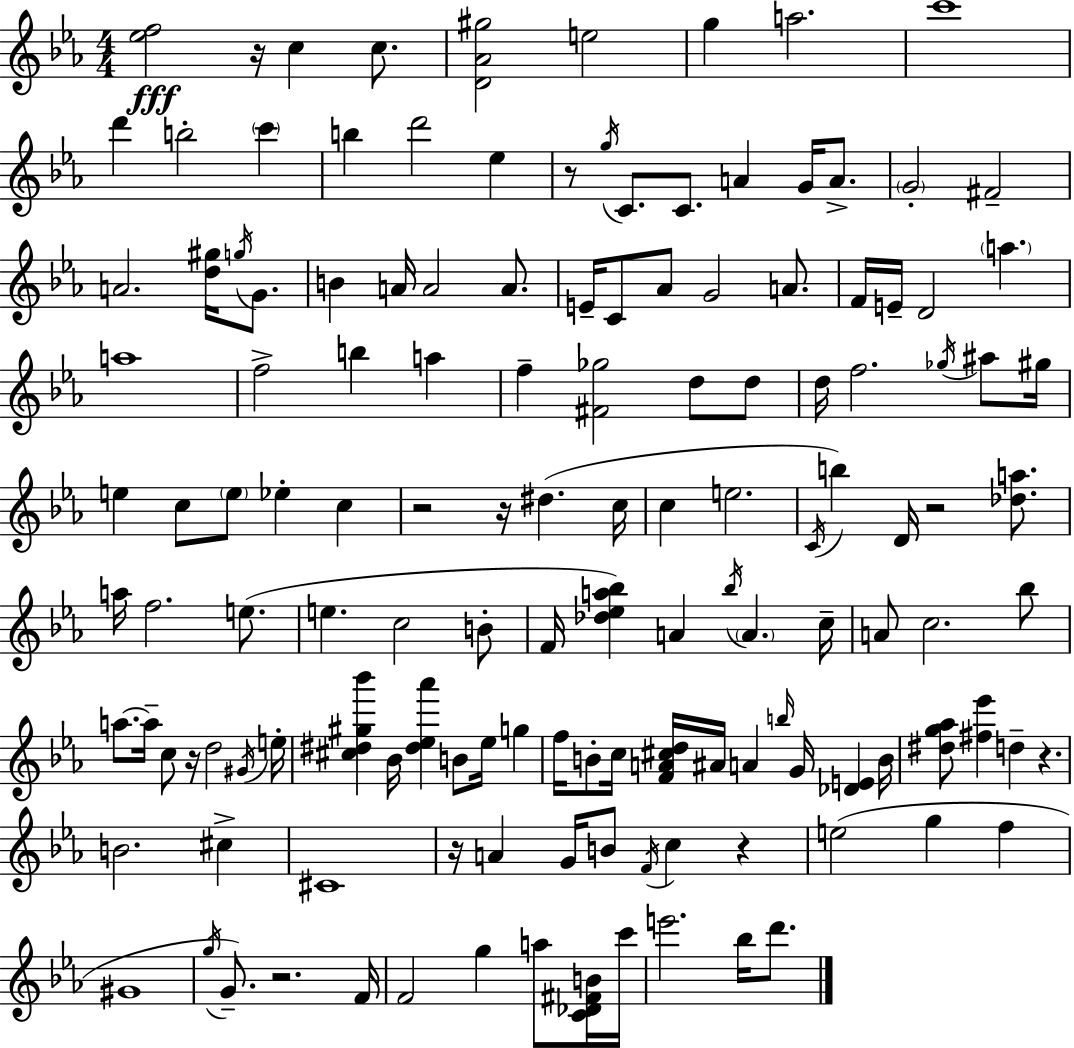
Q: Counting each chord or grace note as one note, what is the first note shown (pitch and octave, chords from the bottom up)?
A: [Eb5,F5]